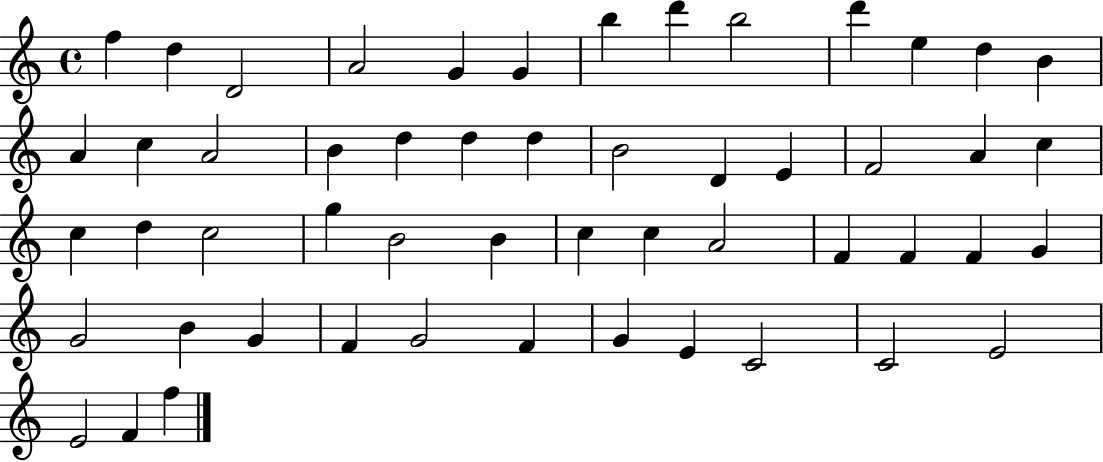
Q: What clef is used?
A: treble